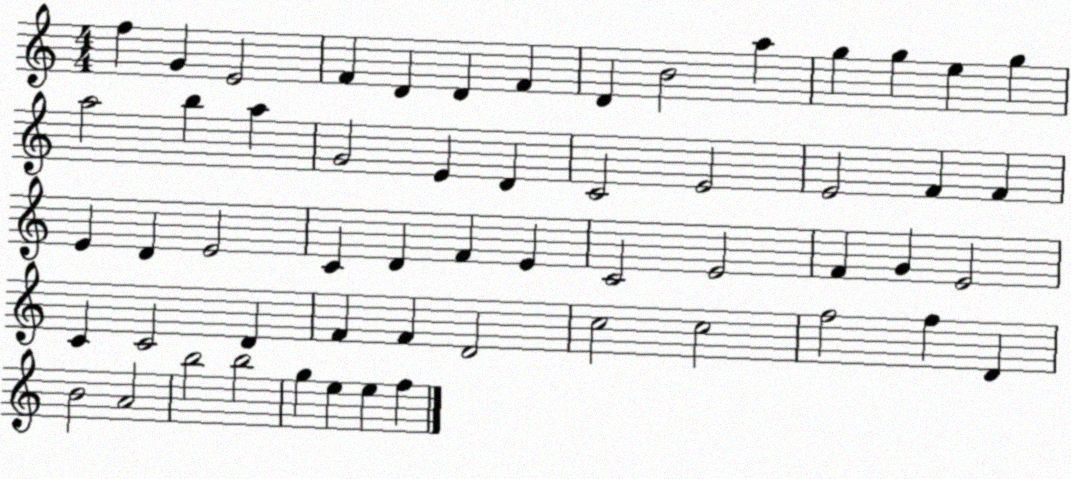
X:1
T:
M:4/4
L:1/8
K:C
f2 G2 E4 | F2 D2 D2 F2 | D2 B4 a2 | g2 g2 e2 g2 |
a4 b2 a2 | G4 E2 D2 | C4 E4 | E4 F2 F2 |
E2 D2 E4 | C2 D2 F2 E2 | C4 E4 | F2 G2 E4 |
C2 C4 D2 | F2 F2 D4 | c4 c4 | f4 f2 D2 |
B4 A4 | b4 b4 | g2 e2 e2 f2 |]